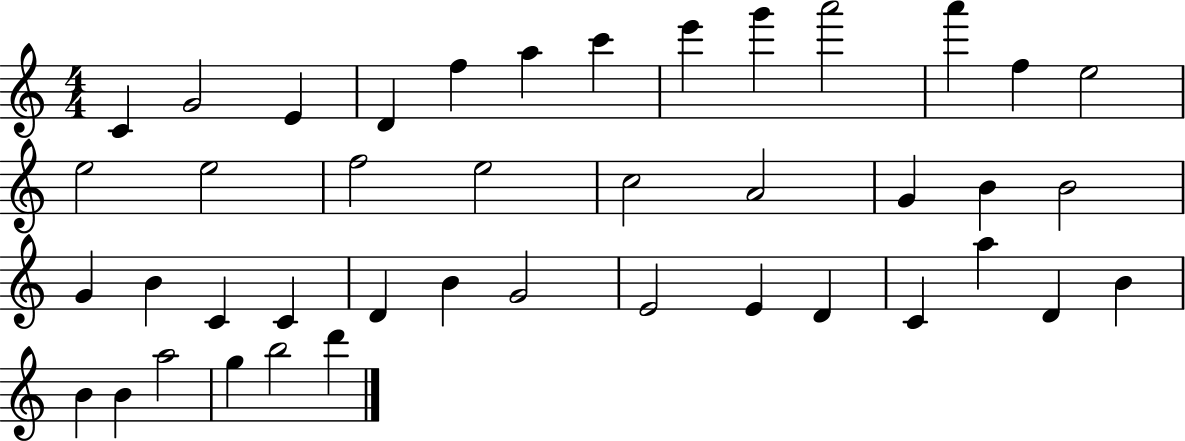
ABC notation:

X:1
T:
M:4/4
L:1/8
K:C
C2 G4 E2 | D2 f2 a2 c'2 | e'2 g'2 a'4 | a'2 f2 e4 |
e4 e4 | f4 e4 | c4 A4 | G2 B2 B4 |
G2 B2 C2 C2 | D2 B2 G4 | E4 E2 D2 | C2 a2 D2 B2 |
B2 B2 a4 | g2 b4 d'2 |]